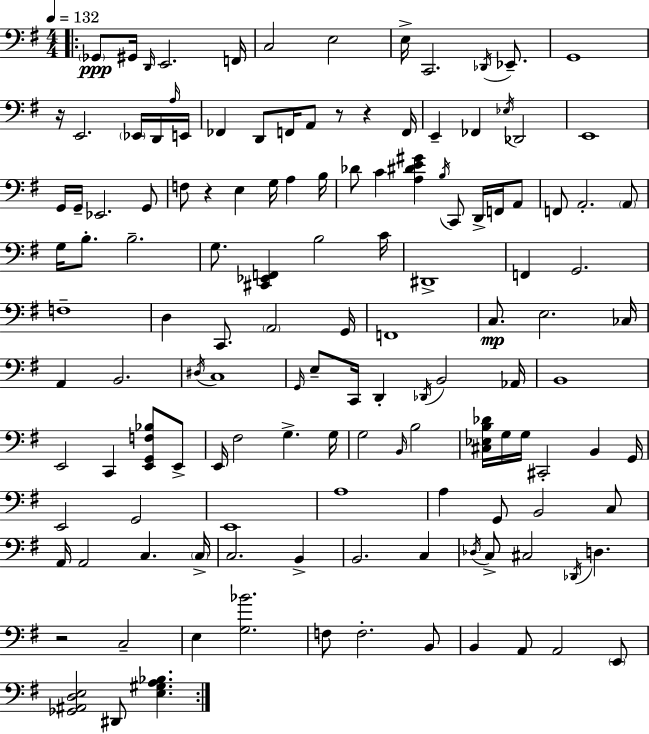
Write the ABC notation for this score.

X:1
T:
M:4/4
L:1/8
Q:1/4=132
K:G clef=bass
|: !ppp!_G,, ^G,,/2 {D,,/2} E,,6 =F,,/2 | C,4 E,4 | !accent!E,/2 C,,6 {/_D,,/2} !tenuto!_E,,3/2 | G,,8 |
z/2 E,,6 _E,,/2 D,,/2 {A,/2} =E,,/2 | _F,,2 D,, =F,,/2 A,, z z2 =F,,/2 | !tenuto!E,,2 _F,,2 {/_E,/2} _D,,4 | E,,8 |
G,,/2 !tenuto!G,,/2 _E,,6 G,, | =F, z2 E,2 G,/2 A,2 B,/2 | _D C2 [A,^DE^G]2 {/B,/2} C,, !accent!=D,,/2 =F,,/2 A,, | =F,, .A,,6 A,, |
G,/2 .B,3/2 !tenuto!B,6 | G,3/2 [^C,,_E,,=F,,]2 B,4 =C/2 | !accent!^D,,8 | =F,,2 G,,6 |
!tenuto!=F,8 | D,2 C,,3/2 A,,4 G,,/2 | =F,,8 | !mp!C,3/2 E,6 _C,/2 |
A,,2 B,,6 | {/^D,/2} C,8 | {G,,/2} !tenuto!E, C,,/2 .D,,2 {/_D,,/2} B,,4 _A,,/2 | B,,8 |
E,,4 C,,2 [E,,G,,=F,_B,] !accent!E,, | E,,/2 F,4 !accent!G,3 G,/2 | G,4 {B,,/2} B,4 | [^C,_E,B,_D]/2 G,/2 G,/2 .^C,,4 B,,2 G,,/2 |
E,,4 G,,4 | E,,8 | A,8 | A,2 G,, B,,4 C, |
A,,/2 A,,4 C,3 !accent!C,/2 | C,6 !accent!B,,2 | B,,6 C,2 | {/_D,/2} !accent!C, ^C,4 {/_D,,/2} =D,3 |
z4 !tenuto!C,4 | E,2 [G,_B]6 | =F, .=F,6 B,, | B,,2 A,, A,,4 E,, |
[_G,,^A,,D,E,]4 ^D,, [E,^G,=A,_B,]3 :|